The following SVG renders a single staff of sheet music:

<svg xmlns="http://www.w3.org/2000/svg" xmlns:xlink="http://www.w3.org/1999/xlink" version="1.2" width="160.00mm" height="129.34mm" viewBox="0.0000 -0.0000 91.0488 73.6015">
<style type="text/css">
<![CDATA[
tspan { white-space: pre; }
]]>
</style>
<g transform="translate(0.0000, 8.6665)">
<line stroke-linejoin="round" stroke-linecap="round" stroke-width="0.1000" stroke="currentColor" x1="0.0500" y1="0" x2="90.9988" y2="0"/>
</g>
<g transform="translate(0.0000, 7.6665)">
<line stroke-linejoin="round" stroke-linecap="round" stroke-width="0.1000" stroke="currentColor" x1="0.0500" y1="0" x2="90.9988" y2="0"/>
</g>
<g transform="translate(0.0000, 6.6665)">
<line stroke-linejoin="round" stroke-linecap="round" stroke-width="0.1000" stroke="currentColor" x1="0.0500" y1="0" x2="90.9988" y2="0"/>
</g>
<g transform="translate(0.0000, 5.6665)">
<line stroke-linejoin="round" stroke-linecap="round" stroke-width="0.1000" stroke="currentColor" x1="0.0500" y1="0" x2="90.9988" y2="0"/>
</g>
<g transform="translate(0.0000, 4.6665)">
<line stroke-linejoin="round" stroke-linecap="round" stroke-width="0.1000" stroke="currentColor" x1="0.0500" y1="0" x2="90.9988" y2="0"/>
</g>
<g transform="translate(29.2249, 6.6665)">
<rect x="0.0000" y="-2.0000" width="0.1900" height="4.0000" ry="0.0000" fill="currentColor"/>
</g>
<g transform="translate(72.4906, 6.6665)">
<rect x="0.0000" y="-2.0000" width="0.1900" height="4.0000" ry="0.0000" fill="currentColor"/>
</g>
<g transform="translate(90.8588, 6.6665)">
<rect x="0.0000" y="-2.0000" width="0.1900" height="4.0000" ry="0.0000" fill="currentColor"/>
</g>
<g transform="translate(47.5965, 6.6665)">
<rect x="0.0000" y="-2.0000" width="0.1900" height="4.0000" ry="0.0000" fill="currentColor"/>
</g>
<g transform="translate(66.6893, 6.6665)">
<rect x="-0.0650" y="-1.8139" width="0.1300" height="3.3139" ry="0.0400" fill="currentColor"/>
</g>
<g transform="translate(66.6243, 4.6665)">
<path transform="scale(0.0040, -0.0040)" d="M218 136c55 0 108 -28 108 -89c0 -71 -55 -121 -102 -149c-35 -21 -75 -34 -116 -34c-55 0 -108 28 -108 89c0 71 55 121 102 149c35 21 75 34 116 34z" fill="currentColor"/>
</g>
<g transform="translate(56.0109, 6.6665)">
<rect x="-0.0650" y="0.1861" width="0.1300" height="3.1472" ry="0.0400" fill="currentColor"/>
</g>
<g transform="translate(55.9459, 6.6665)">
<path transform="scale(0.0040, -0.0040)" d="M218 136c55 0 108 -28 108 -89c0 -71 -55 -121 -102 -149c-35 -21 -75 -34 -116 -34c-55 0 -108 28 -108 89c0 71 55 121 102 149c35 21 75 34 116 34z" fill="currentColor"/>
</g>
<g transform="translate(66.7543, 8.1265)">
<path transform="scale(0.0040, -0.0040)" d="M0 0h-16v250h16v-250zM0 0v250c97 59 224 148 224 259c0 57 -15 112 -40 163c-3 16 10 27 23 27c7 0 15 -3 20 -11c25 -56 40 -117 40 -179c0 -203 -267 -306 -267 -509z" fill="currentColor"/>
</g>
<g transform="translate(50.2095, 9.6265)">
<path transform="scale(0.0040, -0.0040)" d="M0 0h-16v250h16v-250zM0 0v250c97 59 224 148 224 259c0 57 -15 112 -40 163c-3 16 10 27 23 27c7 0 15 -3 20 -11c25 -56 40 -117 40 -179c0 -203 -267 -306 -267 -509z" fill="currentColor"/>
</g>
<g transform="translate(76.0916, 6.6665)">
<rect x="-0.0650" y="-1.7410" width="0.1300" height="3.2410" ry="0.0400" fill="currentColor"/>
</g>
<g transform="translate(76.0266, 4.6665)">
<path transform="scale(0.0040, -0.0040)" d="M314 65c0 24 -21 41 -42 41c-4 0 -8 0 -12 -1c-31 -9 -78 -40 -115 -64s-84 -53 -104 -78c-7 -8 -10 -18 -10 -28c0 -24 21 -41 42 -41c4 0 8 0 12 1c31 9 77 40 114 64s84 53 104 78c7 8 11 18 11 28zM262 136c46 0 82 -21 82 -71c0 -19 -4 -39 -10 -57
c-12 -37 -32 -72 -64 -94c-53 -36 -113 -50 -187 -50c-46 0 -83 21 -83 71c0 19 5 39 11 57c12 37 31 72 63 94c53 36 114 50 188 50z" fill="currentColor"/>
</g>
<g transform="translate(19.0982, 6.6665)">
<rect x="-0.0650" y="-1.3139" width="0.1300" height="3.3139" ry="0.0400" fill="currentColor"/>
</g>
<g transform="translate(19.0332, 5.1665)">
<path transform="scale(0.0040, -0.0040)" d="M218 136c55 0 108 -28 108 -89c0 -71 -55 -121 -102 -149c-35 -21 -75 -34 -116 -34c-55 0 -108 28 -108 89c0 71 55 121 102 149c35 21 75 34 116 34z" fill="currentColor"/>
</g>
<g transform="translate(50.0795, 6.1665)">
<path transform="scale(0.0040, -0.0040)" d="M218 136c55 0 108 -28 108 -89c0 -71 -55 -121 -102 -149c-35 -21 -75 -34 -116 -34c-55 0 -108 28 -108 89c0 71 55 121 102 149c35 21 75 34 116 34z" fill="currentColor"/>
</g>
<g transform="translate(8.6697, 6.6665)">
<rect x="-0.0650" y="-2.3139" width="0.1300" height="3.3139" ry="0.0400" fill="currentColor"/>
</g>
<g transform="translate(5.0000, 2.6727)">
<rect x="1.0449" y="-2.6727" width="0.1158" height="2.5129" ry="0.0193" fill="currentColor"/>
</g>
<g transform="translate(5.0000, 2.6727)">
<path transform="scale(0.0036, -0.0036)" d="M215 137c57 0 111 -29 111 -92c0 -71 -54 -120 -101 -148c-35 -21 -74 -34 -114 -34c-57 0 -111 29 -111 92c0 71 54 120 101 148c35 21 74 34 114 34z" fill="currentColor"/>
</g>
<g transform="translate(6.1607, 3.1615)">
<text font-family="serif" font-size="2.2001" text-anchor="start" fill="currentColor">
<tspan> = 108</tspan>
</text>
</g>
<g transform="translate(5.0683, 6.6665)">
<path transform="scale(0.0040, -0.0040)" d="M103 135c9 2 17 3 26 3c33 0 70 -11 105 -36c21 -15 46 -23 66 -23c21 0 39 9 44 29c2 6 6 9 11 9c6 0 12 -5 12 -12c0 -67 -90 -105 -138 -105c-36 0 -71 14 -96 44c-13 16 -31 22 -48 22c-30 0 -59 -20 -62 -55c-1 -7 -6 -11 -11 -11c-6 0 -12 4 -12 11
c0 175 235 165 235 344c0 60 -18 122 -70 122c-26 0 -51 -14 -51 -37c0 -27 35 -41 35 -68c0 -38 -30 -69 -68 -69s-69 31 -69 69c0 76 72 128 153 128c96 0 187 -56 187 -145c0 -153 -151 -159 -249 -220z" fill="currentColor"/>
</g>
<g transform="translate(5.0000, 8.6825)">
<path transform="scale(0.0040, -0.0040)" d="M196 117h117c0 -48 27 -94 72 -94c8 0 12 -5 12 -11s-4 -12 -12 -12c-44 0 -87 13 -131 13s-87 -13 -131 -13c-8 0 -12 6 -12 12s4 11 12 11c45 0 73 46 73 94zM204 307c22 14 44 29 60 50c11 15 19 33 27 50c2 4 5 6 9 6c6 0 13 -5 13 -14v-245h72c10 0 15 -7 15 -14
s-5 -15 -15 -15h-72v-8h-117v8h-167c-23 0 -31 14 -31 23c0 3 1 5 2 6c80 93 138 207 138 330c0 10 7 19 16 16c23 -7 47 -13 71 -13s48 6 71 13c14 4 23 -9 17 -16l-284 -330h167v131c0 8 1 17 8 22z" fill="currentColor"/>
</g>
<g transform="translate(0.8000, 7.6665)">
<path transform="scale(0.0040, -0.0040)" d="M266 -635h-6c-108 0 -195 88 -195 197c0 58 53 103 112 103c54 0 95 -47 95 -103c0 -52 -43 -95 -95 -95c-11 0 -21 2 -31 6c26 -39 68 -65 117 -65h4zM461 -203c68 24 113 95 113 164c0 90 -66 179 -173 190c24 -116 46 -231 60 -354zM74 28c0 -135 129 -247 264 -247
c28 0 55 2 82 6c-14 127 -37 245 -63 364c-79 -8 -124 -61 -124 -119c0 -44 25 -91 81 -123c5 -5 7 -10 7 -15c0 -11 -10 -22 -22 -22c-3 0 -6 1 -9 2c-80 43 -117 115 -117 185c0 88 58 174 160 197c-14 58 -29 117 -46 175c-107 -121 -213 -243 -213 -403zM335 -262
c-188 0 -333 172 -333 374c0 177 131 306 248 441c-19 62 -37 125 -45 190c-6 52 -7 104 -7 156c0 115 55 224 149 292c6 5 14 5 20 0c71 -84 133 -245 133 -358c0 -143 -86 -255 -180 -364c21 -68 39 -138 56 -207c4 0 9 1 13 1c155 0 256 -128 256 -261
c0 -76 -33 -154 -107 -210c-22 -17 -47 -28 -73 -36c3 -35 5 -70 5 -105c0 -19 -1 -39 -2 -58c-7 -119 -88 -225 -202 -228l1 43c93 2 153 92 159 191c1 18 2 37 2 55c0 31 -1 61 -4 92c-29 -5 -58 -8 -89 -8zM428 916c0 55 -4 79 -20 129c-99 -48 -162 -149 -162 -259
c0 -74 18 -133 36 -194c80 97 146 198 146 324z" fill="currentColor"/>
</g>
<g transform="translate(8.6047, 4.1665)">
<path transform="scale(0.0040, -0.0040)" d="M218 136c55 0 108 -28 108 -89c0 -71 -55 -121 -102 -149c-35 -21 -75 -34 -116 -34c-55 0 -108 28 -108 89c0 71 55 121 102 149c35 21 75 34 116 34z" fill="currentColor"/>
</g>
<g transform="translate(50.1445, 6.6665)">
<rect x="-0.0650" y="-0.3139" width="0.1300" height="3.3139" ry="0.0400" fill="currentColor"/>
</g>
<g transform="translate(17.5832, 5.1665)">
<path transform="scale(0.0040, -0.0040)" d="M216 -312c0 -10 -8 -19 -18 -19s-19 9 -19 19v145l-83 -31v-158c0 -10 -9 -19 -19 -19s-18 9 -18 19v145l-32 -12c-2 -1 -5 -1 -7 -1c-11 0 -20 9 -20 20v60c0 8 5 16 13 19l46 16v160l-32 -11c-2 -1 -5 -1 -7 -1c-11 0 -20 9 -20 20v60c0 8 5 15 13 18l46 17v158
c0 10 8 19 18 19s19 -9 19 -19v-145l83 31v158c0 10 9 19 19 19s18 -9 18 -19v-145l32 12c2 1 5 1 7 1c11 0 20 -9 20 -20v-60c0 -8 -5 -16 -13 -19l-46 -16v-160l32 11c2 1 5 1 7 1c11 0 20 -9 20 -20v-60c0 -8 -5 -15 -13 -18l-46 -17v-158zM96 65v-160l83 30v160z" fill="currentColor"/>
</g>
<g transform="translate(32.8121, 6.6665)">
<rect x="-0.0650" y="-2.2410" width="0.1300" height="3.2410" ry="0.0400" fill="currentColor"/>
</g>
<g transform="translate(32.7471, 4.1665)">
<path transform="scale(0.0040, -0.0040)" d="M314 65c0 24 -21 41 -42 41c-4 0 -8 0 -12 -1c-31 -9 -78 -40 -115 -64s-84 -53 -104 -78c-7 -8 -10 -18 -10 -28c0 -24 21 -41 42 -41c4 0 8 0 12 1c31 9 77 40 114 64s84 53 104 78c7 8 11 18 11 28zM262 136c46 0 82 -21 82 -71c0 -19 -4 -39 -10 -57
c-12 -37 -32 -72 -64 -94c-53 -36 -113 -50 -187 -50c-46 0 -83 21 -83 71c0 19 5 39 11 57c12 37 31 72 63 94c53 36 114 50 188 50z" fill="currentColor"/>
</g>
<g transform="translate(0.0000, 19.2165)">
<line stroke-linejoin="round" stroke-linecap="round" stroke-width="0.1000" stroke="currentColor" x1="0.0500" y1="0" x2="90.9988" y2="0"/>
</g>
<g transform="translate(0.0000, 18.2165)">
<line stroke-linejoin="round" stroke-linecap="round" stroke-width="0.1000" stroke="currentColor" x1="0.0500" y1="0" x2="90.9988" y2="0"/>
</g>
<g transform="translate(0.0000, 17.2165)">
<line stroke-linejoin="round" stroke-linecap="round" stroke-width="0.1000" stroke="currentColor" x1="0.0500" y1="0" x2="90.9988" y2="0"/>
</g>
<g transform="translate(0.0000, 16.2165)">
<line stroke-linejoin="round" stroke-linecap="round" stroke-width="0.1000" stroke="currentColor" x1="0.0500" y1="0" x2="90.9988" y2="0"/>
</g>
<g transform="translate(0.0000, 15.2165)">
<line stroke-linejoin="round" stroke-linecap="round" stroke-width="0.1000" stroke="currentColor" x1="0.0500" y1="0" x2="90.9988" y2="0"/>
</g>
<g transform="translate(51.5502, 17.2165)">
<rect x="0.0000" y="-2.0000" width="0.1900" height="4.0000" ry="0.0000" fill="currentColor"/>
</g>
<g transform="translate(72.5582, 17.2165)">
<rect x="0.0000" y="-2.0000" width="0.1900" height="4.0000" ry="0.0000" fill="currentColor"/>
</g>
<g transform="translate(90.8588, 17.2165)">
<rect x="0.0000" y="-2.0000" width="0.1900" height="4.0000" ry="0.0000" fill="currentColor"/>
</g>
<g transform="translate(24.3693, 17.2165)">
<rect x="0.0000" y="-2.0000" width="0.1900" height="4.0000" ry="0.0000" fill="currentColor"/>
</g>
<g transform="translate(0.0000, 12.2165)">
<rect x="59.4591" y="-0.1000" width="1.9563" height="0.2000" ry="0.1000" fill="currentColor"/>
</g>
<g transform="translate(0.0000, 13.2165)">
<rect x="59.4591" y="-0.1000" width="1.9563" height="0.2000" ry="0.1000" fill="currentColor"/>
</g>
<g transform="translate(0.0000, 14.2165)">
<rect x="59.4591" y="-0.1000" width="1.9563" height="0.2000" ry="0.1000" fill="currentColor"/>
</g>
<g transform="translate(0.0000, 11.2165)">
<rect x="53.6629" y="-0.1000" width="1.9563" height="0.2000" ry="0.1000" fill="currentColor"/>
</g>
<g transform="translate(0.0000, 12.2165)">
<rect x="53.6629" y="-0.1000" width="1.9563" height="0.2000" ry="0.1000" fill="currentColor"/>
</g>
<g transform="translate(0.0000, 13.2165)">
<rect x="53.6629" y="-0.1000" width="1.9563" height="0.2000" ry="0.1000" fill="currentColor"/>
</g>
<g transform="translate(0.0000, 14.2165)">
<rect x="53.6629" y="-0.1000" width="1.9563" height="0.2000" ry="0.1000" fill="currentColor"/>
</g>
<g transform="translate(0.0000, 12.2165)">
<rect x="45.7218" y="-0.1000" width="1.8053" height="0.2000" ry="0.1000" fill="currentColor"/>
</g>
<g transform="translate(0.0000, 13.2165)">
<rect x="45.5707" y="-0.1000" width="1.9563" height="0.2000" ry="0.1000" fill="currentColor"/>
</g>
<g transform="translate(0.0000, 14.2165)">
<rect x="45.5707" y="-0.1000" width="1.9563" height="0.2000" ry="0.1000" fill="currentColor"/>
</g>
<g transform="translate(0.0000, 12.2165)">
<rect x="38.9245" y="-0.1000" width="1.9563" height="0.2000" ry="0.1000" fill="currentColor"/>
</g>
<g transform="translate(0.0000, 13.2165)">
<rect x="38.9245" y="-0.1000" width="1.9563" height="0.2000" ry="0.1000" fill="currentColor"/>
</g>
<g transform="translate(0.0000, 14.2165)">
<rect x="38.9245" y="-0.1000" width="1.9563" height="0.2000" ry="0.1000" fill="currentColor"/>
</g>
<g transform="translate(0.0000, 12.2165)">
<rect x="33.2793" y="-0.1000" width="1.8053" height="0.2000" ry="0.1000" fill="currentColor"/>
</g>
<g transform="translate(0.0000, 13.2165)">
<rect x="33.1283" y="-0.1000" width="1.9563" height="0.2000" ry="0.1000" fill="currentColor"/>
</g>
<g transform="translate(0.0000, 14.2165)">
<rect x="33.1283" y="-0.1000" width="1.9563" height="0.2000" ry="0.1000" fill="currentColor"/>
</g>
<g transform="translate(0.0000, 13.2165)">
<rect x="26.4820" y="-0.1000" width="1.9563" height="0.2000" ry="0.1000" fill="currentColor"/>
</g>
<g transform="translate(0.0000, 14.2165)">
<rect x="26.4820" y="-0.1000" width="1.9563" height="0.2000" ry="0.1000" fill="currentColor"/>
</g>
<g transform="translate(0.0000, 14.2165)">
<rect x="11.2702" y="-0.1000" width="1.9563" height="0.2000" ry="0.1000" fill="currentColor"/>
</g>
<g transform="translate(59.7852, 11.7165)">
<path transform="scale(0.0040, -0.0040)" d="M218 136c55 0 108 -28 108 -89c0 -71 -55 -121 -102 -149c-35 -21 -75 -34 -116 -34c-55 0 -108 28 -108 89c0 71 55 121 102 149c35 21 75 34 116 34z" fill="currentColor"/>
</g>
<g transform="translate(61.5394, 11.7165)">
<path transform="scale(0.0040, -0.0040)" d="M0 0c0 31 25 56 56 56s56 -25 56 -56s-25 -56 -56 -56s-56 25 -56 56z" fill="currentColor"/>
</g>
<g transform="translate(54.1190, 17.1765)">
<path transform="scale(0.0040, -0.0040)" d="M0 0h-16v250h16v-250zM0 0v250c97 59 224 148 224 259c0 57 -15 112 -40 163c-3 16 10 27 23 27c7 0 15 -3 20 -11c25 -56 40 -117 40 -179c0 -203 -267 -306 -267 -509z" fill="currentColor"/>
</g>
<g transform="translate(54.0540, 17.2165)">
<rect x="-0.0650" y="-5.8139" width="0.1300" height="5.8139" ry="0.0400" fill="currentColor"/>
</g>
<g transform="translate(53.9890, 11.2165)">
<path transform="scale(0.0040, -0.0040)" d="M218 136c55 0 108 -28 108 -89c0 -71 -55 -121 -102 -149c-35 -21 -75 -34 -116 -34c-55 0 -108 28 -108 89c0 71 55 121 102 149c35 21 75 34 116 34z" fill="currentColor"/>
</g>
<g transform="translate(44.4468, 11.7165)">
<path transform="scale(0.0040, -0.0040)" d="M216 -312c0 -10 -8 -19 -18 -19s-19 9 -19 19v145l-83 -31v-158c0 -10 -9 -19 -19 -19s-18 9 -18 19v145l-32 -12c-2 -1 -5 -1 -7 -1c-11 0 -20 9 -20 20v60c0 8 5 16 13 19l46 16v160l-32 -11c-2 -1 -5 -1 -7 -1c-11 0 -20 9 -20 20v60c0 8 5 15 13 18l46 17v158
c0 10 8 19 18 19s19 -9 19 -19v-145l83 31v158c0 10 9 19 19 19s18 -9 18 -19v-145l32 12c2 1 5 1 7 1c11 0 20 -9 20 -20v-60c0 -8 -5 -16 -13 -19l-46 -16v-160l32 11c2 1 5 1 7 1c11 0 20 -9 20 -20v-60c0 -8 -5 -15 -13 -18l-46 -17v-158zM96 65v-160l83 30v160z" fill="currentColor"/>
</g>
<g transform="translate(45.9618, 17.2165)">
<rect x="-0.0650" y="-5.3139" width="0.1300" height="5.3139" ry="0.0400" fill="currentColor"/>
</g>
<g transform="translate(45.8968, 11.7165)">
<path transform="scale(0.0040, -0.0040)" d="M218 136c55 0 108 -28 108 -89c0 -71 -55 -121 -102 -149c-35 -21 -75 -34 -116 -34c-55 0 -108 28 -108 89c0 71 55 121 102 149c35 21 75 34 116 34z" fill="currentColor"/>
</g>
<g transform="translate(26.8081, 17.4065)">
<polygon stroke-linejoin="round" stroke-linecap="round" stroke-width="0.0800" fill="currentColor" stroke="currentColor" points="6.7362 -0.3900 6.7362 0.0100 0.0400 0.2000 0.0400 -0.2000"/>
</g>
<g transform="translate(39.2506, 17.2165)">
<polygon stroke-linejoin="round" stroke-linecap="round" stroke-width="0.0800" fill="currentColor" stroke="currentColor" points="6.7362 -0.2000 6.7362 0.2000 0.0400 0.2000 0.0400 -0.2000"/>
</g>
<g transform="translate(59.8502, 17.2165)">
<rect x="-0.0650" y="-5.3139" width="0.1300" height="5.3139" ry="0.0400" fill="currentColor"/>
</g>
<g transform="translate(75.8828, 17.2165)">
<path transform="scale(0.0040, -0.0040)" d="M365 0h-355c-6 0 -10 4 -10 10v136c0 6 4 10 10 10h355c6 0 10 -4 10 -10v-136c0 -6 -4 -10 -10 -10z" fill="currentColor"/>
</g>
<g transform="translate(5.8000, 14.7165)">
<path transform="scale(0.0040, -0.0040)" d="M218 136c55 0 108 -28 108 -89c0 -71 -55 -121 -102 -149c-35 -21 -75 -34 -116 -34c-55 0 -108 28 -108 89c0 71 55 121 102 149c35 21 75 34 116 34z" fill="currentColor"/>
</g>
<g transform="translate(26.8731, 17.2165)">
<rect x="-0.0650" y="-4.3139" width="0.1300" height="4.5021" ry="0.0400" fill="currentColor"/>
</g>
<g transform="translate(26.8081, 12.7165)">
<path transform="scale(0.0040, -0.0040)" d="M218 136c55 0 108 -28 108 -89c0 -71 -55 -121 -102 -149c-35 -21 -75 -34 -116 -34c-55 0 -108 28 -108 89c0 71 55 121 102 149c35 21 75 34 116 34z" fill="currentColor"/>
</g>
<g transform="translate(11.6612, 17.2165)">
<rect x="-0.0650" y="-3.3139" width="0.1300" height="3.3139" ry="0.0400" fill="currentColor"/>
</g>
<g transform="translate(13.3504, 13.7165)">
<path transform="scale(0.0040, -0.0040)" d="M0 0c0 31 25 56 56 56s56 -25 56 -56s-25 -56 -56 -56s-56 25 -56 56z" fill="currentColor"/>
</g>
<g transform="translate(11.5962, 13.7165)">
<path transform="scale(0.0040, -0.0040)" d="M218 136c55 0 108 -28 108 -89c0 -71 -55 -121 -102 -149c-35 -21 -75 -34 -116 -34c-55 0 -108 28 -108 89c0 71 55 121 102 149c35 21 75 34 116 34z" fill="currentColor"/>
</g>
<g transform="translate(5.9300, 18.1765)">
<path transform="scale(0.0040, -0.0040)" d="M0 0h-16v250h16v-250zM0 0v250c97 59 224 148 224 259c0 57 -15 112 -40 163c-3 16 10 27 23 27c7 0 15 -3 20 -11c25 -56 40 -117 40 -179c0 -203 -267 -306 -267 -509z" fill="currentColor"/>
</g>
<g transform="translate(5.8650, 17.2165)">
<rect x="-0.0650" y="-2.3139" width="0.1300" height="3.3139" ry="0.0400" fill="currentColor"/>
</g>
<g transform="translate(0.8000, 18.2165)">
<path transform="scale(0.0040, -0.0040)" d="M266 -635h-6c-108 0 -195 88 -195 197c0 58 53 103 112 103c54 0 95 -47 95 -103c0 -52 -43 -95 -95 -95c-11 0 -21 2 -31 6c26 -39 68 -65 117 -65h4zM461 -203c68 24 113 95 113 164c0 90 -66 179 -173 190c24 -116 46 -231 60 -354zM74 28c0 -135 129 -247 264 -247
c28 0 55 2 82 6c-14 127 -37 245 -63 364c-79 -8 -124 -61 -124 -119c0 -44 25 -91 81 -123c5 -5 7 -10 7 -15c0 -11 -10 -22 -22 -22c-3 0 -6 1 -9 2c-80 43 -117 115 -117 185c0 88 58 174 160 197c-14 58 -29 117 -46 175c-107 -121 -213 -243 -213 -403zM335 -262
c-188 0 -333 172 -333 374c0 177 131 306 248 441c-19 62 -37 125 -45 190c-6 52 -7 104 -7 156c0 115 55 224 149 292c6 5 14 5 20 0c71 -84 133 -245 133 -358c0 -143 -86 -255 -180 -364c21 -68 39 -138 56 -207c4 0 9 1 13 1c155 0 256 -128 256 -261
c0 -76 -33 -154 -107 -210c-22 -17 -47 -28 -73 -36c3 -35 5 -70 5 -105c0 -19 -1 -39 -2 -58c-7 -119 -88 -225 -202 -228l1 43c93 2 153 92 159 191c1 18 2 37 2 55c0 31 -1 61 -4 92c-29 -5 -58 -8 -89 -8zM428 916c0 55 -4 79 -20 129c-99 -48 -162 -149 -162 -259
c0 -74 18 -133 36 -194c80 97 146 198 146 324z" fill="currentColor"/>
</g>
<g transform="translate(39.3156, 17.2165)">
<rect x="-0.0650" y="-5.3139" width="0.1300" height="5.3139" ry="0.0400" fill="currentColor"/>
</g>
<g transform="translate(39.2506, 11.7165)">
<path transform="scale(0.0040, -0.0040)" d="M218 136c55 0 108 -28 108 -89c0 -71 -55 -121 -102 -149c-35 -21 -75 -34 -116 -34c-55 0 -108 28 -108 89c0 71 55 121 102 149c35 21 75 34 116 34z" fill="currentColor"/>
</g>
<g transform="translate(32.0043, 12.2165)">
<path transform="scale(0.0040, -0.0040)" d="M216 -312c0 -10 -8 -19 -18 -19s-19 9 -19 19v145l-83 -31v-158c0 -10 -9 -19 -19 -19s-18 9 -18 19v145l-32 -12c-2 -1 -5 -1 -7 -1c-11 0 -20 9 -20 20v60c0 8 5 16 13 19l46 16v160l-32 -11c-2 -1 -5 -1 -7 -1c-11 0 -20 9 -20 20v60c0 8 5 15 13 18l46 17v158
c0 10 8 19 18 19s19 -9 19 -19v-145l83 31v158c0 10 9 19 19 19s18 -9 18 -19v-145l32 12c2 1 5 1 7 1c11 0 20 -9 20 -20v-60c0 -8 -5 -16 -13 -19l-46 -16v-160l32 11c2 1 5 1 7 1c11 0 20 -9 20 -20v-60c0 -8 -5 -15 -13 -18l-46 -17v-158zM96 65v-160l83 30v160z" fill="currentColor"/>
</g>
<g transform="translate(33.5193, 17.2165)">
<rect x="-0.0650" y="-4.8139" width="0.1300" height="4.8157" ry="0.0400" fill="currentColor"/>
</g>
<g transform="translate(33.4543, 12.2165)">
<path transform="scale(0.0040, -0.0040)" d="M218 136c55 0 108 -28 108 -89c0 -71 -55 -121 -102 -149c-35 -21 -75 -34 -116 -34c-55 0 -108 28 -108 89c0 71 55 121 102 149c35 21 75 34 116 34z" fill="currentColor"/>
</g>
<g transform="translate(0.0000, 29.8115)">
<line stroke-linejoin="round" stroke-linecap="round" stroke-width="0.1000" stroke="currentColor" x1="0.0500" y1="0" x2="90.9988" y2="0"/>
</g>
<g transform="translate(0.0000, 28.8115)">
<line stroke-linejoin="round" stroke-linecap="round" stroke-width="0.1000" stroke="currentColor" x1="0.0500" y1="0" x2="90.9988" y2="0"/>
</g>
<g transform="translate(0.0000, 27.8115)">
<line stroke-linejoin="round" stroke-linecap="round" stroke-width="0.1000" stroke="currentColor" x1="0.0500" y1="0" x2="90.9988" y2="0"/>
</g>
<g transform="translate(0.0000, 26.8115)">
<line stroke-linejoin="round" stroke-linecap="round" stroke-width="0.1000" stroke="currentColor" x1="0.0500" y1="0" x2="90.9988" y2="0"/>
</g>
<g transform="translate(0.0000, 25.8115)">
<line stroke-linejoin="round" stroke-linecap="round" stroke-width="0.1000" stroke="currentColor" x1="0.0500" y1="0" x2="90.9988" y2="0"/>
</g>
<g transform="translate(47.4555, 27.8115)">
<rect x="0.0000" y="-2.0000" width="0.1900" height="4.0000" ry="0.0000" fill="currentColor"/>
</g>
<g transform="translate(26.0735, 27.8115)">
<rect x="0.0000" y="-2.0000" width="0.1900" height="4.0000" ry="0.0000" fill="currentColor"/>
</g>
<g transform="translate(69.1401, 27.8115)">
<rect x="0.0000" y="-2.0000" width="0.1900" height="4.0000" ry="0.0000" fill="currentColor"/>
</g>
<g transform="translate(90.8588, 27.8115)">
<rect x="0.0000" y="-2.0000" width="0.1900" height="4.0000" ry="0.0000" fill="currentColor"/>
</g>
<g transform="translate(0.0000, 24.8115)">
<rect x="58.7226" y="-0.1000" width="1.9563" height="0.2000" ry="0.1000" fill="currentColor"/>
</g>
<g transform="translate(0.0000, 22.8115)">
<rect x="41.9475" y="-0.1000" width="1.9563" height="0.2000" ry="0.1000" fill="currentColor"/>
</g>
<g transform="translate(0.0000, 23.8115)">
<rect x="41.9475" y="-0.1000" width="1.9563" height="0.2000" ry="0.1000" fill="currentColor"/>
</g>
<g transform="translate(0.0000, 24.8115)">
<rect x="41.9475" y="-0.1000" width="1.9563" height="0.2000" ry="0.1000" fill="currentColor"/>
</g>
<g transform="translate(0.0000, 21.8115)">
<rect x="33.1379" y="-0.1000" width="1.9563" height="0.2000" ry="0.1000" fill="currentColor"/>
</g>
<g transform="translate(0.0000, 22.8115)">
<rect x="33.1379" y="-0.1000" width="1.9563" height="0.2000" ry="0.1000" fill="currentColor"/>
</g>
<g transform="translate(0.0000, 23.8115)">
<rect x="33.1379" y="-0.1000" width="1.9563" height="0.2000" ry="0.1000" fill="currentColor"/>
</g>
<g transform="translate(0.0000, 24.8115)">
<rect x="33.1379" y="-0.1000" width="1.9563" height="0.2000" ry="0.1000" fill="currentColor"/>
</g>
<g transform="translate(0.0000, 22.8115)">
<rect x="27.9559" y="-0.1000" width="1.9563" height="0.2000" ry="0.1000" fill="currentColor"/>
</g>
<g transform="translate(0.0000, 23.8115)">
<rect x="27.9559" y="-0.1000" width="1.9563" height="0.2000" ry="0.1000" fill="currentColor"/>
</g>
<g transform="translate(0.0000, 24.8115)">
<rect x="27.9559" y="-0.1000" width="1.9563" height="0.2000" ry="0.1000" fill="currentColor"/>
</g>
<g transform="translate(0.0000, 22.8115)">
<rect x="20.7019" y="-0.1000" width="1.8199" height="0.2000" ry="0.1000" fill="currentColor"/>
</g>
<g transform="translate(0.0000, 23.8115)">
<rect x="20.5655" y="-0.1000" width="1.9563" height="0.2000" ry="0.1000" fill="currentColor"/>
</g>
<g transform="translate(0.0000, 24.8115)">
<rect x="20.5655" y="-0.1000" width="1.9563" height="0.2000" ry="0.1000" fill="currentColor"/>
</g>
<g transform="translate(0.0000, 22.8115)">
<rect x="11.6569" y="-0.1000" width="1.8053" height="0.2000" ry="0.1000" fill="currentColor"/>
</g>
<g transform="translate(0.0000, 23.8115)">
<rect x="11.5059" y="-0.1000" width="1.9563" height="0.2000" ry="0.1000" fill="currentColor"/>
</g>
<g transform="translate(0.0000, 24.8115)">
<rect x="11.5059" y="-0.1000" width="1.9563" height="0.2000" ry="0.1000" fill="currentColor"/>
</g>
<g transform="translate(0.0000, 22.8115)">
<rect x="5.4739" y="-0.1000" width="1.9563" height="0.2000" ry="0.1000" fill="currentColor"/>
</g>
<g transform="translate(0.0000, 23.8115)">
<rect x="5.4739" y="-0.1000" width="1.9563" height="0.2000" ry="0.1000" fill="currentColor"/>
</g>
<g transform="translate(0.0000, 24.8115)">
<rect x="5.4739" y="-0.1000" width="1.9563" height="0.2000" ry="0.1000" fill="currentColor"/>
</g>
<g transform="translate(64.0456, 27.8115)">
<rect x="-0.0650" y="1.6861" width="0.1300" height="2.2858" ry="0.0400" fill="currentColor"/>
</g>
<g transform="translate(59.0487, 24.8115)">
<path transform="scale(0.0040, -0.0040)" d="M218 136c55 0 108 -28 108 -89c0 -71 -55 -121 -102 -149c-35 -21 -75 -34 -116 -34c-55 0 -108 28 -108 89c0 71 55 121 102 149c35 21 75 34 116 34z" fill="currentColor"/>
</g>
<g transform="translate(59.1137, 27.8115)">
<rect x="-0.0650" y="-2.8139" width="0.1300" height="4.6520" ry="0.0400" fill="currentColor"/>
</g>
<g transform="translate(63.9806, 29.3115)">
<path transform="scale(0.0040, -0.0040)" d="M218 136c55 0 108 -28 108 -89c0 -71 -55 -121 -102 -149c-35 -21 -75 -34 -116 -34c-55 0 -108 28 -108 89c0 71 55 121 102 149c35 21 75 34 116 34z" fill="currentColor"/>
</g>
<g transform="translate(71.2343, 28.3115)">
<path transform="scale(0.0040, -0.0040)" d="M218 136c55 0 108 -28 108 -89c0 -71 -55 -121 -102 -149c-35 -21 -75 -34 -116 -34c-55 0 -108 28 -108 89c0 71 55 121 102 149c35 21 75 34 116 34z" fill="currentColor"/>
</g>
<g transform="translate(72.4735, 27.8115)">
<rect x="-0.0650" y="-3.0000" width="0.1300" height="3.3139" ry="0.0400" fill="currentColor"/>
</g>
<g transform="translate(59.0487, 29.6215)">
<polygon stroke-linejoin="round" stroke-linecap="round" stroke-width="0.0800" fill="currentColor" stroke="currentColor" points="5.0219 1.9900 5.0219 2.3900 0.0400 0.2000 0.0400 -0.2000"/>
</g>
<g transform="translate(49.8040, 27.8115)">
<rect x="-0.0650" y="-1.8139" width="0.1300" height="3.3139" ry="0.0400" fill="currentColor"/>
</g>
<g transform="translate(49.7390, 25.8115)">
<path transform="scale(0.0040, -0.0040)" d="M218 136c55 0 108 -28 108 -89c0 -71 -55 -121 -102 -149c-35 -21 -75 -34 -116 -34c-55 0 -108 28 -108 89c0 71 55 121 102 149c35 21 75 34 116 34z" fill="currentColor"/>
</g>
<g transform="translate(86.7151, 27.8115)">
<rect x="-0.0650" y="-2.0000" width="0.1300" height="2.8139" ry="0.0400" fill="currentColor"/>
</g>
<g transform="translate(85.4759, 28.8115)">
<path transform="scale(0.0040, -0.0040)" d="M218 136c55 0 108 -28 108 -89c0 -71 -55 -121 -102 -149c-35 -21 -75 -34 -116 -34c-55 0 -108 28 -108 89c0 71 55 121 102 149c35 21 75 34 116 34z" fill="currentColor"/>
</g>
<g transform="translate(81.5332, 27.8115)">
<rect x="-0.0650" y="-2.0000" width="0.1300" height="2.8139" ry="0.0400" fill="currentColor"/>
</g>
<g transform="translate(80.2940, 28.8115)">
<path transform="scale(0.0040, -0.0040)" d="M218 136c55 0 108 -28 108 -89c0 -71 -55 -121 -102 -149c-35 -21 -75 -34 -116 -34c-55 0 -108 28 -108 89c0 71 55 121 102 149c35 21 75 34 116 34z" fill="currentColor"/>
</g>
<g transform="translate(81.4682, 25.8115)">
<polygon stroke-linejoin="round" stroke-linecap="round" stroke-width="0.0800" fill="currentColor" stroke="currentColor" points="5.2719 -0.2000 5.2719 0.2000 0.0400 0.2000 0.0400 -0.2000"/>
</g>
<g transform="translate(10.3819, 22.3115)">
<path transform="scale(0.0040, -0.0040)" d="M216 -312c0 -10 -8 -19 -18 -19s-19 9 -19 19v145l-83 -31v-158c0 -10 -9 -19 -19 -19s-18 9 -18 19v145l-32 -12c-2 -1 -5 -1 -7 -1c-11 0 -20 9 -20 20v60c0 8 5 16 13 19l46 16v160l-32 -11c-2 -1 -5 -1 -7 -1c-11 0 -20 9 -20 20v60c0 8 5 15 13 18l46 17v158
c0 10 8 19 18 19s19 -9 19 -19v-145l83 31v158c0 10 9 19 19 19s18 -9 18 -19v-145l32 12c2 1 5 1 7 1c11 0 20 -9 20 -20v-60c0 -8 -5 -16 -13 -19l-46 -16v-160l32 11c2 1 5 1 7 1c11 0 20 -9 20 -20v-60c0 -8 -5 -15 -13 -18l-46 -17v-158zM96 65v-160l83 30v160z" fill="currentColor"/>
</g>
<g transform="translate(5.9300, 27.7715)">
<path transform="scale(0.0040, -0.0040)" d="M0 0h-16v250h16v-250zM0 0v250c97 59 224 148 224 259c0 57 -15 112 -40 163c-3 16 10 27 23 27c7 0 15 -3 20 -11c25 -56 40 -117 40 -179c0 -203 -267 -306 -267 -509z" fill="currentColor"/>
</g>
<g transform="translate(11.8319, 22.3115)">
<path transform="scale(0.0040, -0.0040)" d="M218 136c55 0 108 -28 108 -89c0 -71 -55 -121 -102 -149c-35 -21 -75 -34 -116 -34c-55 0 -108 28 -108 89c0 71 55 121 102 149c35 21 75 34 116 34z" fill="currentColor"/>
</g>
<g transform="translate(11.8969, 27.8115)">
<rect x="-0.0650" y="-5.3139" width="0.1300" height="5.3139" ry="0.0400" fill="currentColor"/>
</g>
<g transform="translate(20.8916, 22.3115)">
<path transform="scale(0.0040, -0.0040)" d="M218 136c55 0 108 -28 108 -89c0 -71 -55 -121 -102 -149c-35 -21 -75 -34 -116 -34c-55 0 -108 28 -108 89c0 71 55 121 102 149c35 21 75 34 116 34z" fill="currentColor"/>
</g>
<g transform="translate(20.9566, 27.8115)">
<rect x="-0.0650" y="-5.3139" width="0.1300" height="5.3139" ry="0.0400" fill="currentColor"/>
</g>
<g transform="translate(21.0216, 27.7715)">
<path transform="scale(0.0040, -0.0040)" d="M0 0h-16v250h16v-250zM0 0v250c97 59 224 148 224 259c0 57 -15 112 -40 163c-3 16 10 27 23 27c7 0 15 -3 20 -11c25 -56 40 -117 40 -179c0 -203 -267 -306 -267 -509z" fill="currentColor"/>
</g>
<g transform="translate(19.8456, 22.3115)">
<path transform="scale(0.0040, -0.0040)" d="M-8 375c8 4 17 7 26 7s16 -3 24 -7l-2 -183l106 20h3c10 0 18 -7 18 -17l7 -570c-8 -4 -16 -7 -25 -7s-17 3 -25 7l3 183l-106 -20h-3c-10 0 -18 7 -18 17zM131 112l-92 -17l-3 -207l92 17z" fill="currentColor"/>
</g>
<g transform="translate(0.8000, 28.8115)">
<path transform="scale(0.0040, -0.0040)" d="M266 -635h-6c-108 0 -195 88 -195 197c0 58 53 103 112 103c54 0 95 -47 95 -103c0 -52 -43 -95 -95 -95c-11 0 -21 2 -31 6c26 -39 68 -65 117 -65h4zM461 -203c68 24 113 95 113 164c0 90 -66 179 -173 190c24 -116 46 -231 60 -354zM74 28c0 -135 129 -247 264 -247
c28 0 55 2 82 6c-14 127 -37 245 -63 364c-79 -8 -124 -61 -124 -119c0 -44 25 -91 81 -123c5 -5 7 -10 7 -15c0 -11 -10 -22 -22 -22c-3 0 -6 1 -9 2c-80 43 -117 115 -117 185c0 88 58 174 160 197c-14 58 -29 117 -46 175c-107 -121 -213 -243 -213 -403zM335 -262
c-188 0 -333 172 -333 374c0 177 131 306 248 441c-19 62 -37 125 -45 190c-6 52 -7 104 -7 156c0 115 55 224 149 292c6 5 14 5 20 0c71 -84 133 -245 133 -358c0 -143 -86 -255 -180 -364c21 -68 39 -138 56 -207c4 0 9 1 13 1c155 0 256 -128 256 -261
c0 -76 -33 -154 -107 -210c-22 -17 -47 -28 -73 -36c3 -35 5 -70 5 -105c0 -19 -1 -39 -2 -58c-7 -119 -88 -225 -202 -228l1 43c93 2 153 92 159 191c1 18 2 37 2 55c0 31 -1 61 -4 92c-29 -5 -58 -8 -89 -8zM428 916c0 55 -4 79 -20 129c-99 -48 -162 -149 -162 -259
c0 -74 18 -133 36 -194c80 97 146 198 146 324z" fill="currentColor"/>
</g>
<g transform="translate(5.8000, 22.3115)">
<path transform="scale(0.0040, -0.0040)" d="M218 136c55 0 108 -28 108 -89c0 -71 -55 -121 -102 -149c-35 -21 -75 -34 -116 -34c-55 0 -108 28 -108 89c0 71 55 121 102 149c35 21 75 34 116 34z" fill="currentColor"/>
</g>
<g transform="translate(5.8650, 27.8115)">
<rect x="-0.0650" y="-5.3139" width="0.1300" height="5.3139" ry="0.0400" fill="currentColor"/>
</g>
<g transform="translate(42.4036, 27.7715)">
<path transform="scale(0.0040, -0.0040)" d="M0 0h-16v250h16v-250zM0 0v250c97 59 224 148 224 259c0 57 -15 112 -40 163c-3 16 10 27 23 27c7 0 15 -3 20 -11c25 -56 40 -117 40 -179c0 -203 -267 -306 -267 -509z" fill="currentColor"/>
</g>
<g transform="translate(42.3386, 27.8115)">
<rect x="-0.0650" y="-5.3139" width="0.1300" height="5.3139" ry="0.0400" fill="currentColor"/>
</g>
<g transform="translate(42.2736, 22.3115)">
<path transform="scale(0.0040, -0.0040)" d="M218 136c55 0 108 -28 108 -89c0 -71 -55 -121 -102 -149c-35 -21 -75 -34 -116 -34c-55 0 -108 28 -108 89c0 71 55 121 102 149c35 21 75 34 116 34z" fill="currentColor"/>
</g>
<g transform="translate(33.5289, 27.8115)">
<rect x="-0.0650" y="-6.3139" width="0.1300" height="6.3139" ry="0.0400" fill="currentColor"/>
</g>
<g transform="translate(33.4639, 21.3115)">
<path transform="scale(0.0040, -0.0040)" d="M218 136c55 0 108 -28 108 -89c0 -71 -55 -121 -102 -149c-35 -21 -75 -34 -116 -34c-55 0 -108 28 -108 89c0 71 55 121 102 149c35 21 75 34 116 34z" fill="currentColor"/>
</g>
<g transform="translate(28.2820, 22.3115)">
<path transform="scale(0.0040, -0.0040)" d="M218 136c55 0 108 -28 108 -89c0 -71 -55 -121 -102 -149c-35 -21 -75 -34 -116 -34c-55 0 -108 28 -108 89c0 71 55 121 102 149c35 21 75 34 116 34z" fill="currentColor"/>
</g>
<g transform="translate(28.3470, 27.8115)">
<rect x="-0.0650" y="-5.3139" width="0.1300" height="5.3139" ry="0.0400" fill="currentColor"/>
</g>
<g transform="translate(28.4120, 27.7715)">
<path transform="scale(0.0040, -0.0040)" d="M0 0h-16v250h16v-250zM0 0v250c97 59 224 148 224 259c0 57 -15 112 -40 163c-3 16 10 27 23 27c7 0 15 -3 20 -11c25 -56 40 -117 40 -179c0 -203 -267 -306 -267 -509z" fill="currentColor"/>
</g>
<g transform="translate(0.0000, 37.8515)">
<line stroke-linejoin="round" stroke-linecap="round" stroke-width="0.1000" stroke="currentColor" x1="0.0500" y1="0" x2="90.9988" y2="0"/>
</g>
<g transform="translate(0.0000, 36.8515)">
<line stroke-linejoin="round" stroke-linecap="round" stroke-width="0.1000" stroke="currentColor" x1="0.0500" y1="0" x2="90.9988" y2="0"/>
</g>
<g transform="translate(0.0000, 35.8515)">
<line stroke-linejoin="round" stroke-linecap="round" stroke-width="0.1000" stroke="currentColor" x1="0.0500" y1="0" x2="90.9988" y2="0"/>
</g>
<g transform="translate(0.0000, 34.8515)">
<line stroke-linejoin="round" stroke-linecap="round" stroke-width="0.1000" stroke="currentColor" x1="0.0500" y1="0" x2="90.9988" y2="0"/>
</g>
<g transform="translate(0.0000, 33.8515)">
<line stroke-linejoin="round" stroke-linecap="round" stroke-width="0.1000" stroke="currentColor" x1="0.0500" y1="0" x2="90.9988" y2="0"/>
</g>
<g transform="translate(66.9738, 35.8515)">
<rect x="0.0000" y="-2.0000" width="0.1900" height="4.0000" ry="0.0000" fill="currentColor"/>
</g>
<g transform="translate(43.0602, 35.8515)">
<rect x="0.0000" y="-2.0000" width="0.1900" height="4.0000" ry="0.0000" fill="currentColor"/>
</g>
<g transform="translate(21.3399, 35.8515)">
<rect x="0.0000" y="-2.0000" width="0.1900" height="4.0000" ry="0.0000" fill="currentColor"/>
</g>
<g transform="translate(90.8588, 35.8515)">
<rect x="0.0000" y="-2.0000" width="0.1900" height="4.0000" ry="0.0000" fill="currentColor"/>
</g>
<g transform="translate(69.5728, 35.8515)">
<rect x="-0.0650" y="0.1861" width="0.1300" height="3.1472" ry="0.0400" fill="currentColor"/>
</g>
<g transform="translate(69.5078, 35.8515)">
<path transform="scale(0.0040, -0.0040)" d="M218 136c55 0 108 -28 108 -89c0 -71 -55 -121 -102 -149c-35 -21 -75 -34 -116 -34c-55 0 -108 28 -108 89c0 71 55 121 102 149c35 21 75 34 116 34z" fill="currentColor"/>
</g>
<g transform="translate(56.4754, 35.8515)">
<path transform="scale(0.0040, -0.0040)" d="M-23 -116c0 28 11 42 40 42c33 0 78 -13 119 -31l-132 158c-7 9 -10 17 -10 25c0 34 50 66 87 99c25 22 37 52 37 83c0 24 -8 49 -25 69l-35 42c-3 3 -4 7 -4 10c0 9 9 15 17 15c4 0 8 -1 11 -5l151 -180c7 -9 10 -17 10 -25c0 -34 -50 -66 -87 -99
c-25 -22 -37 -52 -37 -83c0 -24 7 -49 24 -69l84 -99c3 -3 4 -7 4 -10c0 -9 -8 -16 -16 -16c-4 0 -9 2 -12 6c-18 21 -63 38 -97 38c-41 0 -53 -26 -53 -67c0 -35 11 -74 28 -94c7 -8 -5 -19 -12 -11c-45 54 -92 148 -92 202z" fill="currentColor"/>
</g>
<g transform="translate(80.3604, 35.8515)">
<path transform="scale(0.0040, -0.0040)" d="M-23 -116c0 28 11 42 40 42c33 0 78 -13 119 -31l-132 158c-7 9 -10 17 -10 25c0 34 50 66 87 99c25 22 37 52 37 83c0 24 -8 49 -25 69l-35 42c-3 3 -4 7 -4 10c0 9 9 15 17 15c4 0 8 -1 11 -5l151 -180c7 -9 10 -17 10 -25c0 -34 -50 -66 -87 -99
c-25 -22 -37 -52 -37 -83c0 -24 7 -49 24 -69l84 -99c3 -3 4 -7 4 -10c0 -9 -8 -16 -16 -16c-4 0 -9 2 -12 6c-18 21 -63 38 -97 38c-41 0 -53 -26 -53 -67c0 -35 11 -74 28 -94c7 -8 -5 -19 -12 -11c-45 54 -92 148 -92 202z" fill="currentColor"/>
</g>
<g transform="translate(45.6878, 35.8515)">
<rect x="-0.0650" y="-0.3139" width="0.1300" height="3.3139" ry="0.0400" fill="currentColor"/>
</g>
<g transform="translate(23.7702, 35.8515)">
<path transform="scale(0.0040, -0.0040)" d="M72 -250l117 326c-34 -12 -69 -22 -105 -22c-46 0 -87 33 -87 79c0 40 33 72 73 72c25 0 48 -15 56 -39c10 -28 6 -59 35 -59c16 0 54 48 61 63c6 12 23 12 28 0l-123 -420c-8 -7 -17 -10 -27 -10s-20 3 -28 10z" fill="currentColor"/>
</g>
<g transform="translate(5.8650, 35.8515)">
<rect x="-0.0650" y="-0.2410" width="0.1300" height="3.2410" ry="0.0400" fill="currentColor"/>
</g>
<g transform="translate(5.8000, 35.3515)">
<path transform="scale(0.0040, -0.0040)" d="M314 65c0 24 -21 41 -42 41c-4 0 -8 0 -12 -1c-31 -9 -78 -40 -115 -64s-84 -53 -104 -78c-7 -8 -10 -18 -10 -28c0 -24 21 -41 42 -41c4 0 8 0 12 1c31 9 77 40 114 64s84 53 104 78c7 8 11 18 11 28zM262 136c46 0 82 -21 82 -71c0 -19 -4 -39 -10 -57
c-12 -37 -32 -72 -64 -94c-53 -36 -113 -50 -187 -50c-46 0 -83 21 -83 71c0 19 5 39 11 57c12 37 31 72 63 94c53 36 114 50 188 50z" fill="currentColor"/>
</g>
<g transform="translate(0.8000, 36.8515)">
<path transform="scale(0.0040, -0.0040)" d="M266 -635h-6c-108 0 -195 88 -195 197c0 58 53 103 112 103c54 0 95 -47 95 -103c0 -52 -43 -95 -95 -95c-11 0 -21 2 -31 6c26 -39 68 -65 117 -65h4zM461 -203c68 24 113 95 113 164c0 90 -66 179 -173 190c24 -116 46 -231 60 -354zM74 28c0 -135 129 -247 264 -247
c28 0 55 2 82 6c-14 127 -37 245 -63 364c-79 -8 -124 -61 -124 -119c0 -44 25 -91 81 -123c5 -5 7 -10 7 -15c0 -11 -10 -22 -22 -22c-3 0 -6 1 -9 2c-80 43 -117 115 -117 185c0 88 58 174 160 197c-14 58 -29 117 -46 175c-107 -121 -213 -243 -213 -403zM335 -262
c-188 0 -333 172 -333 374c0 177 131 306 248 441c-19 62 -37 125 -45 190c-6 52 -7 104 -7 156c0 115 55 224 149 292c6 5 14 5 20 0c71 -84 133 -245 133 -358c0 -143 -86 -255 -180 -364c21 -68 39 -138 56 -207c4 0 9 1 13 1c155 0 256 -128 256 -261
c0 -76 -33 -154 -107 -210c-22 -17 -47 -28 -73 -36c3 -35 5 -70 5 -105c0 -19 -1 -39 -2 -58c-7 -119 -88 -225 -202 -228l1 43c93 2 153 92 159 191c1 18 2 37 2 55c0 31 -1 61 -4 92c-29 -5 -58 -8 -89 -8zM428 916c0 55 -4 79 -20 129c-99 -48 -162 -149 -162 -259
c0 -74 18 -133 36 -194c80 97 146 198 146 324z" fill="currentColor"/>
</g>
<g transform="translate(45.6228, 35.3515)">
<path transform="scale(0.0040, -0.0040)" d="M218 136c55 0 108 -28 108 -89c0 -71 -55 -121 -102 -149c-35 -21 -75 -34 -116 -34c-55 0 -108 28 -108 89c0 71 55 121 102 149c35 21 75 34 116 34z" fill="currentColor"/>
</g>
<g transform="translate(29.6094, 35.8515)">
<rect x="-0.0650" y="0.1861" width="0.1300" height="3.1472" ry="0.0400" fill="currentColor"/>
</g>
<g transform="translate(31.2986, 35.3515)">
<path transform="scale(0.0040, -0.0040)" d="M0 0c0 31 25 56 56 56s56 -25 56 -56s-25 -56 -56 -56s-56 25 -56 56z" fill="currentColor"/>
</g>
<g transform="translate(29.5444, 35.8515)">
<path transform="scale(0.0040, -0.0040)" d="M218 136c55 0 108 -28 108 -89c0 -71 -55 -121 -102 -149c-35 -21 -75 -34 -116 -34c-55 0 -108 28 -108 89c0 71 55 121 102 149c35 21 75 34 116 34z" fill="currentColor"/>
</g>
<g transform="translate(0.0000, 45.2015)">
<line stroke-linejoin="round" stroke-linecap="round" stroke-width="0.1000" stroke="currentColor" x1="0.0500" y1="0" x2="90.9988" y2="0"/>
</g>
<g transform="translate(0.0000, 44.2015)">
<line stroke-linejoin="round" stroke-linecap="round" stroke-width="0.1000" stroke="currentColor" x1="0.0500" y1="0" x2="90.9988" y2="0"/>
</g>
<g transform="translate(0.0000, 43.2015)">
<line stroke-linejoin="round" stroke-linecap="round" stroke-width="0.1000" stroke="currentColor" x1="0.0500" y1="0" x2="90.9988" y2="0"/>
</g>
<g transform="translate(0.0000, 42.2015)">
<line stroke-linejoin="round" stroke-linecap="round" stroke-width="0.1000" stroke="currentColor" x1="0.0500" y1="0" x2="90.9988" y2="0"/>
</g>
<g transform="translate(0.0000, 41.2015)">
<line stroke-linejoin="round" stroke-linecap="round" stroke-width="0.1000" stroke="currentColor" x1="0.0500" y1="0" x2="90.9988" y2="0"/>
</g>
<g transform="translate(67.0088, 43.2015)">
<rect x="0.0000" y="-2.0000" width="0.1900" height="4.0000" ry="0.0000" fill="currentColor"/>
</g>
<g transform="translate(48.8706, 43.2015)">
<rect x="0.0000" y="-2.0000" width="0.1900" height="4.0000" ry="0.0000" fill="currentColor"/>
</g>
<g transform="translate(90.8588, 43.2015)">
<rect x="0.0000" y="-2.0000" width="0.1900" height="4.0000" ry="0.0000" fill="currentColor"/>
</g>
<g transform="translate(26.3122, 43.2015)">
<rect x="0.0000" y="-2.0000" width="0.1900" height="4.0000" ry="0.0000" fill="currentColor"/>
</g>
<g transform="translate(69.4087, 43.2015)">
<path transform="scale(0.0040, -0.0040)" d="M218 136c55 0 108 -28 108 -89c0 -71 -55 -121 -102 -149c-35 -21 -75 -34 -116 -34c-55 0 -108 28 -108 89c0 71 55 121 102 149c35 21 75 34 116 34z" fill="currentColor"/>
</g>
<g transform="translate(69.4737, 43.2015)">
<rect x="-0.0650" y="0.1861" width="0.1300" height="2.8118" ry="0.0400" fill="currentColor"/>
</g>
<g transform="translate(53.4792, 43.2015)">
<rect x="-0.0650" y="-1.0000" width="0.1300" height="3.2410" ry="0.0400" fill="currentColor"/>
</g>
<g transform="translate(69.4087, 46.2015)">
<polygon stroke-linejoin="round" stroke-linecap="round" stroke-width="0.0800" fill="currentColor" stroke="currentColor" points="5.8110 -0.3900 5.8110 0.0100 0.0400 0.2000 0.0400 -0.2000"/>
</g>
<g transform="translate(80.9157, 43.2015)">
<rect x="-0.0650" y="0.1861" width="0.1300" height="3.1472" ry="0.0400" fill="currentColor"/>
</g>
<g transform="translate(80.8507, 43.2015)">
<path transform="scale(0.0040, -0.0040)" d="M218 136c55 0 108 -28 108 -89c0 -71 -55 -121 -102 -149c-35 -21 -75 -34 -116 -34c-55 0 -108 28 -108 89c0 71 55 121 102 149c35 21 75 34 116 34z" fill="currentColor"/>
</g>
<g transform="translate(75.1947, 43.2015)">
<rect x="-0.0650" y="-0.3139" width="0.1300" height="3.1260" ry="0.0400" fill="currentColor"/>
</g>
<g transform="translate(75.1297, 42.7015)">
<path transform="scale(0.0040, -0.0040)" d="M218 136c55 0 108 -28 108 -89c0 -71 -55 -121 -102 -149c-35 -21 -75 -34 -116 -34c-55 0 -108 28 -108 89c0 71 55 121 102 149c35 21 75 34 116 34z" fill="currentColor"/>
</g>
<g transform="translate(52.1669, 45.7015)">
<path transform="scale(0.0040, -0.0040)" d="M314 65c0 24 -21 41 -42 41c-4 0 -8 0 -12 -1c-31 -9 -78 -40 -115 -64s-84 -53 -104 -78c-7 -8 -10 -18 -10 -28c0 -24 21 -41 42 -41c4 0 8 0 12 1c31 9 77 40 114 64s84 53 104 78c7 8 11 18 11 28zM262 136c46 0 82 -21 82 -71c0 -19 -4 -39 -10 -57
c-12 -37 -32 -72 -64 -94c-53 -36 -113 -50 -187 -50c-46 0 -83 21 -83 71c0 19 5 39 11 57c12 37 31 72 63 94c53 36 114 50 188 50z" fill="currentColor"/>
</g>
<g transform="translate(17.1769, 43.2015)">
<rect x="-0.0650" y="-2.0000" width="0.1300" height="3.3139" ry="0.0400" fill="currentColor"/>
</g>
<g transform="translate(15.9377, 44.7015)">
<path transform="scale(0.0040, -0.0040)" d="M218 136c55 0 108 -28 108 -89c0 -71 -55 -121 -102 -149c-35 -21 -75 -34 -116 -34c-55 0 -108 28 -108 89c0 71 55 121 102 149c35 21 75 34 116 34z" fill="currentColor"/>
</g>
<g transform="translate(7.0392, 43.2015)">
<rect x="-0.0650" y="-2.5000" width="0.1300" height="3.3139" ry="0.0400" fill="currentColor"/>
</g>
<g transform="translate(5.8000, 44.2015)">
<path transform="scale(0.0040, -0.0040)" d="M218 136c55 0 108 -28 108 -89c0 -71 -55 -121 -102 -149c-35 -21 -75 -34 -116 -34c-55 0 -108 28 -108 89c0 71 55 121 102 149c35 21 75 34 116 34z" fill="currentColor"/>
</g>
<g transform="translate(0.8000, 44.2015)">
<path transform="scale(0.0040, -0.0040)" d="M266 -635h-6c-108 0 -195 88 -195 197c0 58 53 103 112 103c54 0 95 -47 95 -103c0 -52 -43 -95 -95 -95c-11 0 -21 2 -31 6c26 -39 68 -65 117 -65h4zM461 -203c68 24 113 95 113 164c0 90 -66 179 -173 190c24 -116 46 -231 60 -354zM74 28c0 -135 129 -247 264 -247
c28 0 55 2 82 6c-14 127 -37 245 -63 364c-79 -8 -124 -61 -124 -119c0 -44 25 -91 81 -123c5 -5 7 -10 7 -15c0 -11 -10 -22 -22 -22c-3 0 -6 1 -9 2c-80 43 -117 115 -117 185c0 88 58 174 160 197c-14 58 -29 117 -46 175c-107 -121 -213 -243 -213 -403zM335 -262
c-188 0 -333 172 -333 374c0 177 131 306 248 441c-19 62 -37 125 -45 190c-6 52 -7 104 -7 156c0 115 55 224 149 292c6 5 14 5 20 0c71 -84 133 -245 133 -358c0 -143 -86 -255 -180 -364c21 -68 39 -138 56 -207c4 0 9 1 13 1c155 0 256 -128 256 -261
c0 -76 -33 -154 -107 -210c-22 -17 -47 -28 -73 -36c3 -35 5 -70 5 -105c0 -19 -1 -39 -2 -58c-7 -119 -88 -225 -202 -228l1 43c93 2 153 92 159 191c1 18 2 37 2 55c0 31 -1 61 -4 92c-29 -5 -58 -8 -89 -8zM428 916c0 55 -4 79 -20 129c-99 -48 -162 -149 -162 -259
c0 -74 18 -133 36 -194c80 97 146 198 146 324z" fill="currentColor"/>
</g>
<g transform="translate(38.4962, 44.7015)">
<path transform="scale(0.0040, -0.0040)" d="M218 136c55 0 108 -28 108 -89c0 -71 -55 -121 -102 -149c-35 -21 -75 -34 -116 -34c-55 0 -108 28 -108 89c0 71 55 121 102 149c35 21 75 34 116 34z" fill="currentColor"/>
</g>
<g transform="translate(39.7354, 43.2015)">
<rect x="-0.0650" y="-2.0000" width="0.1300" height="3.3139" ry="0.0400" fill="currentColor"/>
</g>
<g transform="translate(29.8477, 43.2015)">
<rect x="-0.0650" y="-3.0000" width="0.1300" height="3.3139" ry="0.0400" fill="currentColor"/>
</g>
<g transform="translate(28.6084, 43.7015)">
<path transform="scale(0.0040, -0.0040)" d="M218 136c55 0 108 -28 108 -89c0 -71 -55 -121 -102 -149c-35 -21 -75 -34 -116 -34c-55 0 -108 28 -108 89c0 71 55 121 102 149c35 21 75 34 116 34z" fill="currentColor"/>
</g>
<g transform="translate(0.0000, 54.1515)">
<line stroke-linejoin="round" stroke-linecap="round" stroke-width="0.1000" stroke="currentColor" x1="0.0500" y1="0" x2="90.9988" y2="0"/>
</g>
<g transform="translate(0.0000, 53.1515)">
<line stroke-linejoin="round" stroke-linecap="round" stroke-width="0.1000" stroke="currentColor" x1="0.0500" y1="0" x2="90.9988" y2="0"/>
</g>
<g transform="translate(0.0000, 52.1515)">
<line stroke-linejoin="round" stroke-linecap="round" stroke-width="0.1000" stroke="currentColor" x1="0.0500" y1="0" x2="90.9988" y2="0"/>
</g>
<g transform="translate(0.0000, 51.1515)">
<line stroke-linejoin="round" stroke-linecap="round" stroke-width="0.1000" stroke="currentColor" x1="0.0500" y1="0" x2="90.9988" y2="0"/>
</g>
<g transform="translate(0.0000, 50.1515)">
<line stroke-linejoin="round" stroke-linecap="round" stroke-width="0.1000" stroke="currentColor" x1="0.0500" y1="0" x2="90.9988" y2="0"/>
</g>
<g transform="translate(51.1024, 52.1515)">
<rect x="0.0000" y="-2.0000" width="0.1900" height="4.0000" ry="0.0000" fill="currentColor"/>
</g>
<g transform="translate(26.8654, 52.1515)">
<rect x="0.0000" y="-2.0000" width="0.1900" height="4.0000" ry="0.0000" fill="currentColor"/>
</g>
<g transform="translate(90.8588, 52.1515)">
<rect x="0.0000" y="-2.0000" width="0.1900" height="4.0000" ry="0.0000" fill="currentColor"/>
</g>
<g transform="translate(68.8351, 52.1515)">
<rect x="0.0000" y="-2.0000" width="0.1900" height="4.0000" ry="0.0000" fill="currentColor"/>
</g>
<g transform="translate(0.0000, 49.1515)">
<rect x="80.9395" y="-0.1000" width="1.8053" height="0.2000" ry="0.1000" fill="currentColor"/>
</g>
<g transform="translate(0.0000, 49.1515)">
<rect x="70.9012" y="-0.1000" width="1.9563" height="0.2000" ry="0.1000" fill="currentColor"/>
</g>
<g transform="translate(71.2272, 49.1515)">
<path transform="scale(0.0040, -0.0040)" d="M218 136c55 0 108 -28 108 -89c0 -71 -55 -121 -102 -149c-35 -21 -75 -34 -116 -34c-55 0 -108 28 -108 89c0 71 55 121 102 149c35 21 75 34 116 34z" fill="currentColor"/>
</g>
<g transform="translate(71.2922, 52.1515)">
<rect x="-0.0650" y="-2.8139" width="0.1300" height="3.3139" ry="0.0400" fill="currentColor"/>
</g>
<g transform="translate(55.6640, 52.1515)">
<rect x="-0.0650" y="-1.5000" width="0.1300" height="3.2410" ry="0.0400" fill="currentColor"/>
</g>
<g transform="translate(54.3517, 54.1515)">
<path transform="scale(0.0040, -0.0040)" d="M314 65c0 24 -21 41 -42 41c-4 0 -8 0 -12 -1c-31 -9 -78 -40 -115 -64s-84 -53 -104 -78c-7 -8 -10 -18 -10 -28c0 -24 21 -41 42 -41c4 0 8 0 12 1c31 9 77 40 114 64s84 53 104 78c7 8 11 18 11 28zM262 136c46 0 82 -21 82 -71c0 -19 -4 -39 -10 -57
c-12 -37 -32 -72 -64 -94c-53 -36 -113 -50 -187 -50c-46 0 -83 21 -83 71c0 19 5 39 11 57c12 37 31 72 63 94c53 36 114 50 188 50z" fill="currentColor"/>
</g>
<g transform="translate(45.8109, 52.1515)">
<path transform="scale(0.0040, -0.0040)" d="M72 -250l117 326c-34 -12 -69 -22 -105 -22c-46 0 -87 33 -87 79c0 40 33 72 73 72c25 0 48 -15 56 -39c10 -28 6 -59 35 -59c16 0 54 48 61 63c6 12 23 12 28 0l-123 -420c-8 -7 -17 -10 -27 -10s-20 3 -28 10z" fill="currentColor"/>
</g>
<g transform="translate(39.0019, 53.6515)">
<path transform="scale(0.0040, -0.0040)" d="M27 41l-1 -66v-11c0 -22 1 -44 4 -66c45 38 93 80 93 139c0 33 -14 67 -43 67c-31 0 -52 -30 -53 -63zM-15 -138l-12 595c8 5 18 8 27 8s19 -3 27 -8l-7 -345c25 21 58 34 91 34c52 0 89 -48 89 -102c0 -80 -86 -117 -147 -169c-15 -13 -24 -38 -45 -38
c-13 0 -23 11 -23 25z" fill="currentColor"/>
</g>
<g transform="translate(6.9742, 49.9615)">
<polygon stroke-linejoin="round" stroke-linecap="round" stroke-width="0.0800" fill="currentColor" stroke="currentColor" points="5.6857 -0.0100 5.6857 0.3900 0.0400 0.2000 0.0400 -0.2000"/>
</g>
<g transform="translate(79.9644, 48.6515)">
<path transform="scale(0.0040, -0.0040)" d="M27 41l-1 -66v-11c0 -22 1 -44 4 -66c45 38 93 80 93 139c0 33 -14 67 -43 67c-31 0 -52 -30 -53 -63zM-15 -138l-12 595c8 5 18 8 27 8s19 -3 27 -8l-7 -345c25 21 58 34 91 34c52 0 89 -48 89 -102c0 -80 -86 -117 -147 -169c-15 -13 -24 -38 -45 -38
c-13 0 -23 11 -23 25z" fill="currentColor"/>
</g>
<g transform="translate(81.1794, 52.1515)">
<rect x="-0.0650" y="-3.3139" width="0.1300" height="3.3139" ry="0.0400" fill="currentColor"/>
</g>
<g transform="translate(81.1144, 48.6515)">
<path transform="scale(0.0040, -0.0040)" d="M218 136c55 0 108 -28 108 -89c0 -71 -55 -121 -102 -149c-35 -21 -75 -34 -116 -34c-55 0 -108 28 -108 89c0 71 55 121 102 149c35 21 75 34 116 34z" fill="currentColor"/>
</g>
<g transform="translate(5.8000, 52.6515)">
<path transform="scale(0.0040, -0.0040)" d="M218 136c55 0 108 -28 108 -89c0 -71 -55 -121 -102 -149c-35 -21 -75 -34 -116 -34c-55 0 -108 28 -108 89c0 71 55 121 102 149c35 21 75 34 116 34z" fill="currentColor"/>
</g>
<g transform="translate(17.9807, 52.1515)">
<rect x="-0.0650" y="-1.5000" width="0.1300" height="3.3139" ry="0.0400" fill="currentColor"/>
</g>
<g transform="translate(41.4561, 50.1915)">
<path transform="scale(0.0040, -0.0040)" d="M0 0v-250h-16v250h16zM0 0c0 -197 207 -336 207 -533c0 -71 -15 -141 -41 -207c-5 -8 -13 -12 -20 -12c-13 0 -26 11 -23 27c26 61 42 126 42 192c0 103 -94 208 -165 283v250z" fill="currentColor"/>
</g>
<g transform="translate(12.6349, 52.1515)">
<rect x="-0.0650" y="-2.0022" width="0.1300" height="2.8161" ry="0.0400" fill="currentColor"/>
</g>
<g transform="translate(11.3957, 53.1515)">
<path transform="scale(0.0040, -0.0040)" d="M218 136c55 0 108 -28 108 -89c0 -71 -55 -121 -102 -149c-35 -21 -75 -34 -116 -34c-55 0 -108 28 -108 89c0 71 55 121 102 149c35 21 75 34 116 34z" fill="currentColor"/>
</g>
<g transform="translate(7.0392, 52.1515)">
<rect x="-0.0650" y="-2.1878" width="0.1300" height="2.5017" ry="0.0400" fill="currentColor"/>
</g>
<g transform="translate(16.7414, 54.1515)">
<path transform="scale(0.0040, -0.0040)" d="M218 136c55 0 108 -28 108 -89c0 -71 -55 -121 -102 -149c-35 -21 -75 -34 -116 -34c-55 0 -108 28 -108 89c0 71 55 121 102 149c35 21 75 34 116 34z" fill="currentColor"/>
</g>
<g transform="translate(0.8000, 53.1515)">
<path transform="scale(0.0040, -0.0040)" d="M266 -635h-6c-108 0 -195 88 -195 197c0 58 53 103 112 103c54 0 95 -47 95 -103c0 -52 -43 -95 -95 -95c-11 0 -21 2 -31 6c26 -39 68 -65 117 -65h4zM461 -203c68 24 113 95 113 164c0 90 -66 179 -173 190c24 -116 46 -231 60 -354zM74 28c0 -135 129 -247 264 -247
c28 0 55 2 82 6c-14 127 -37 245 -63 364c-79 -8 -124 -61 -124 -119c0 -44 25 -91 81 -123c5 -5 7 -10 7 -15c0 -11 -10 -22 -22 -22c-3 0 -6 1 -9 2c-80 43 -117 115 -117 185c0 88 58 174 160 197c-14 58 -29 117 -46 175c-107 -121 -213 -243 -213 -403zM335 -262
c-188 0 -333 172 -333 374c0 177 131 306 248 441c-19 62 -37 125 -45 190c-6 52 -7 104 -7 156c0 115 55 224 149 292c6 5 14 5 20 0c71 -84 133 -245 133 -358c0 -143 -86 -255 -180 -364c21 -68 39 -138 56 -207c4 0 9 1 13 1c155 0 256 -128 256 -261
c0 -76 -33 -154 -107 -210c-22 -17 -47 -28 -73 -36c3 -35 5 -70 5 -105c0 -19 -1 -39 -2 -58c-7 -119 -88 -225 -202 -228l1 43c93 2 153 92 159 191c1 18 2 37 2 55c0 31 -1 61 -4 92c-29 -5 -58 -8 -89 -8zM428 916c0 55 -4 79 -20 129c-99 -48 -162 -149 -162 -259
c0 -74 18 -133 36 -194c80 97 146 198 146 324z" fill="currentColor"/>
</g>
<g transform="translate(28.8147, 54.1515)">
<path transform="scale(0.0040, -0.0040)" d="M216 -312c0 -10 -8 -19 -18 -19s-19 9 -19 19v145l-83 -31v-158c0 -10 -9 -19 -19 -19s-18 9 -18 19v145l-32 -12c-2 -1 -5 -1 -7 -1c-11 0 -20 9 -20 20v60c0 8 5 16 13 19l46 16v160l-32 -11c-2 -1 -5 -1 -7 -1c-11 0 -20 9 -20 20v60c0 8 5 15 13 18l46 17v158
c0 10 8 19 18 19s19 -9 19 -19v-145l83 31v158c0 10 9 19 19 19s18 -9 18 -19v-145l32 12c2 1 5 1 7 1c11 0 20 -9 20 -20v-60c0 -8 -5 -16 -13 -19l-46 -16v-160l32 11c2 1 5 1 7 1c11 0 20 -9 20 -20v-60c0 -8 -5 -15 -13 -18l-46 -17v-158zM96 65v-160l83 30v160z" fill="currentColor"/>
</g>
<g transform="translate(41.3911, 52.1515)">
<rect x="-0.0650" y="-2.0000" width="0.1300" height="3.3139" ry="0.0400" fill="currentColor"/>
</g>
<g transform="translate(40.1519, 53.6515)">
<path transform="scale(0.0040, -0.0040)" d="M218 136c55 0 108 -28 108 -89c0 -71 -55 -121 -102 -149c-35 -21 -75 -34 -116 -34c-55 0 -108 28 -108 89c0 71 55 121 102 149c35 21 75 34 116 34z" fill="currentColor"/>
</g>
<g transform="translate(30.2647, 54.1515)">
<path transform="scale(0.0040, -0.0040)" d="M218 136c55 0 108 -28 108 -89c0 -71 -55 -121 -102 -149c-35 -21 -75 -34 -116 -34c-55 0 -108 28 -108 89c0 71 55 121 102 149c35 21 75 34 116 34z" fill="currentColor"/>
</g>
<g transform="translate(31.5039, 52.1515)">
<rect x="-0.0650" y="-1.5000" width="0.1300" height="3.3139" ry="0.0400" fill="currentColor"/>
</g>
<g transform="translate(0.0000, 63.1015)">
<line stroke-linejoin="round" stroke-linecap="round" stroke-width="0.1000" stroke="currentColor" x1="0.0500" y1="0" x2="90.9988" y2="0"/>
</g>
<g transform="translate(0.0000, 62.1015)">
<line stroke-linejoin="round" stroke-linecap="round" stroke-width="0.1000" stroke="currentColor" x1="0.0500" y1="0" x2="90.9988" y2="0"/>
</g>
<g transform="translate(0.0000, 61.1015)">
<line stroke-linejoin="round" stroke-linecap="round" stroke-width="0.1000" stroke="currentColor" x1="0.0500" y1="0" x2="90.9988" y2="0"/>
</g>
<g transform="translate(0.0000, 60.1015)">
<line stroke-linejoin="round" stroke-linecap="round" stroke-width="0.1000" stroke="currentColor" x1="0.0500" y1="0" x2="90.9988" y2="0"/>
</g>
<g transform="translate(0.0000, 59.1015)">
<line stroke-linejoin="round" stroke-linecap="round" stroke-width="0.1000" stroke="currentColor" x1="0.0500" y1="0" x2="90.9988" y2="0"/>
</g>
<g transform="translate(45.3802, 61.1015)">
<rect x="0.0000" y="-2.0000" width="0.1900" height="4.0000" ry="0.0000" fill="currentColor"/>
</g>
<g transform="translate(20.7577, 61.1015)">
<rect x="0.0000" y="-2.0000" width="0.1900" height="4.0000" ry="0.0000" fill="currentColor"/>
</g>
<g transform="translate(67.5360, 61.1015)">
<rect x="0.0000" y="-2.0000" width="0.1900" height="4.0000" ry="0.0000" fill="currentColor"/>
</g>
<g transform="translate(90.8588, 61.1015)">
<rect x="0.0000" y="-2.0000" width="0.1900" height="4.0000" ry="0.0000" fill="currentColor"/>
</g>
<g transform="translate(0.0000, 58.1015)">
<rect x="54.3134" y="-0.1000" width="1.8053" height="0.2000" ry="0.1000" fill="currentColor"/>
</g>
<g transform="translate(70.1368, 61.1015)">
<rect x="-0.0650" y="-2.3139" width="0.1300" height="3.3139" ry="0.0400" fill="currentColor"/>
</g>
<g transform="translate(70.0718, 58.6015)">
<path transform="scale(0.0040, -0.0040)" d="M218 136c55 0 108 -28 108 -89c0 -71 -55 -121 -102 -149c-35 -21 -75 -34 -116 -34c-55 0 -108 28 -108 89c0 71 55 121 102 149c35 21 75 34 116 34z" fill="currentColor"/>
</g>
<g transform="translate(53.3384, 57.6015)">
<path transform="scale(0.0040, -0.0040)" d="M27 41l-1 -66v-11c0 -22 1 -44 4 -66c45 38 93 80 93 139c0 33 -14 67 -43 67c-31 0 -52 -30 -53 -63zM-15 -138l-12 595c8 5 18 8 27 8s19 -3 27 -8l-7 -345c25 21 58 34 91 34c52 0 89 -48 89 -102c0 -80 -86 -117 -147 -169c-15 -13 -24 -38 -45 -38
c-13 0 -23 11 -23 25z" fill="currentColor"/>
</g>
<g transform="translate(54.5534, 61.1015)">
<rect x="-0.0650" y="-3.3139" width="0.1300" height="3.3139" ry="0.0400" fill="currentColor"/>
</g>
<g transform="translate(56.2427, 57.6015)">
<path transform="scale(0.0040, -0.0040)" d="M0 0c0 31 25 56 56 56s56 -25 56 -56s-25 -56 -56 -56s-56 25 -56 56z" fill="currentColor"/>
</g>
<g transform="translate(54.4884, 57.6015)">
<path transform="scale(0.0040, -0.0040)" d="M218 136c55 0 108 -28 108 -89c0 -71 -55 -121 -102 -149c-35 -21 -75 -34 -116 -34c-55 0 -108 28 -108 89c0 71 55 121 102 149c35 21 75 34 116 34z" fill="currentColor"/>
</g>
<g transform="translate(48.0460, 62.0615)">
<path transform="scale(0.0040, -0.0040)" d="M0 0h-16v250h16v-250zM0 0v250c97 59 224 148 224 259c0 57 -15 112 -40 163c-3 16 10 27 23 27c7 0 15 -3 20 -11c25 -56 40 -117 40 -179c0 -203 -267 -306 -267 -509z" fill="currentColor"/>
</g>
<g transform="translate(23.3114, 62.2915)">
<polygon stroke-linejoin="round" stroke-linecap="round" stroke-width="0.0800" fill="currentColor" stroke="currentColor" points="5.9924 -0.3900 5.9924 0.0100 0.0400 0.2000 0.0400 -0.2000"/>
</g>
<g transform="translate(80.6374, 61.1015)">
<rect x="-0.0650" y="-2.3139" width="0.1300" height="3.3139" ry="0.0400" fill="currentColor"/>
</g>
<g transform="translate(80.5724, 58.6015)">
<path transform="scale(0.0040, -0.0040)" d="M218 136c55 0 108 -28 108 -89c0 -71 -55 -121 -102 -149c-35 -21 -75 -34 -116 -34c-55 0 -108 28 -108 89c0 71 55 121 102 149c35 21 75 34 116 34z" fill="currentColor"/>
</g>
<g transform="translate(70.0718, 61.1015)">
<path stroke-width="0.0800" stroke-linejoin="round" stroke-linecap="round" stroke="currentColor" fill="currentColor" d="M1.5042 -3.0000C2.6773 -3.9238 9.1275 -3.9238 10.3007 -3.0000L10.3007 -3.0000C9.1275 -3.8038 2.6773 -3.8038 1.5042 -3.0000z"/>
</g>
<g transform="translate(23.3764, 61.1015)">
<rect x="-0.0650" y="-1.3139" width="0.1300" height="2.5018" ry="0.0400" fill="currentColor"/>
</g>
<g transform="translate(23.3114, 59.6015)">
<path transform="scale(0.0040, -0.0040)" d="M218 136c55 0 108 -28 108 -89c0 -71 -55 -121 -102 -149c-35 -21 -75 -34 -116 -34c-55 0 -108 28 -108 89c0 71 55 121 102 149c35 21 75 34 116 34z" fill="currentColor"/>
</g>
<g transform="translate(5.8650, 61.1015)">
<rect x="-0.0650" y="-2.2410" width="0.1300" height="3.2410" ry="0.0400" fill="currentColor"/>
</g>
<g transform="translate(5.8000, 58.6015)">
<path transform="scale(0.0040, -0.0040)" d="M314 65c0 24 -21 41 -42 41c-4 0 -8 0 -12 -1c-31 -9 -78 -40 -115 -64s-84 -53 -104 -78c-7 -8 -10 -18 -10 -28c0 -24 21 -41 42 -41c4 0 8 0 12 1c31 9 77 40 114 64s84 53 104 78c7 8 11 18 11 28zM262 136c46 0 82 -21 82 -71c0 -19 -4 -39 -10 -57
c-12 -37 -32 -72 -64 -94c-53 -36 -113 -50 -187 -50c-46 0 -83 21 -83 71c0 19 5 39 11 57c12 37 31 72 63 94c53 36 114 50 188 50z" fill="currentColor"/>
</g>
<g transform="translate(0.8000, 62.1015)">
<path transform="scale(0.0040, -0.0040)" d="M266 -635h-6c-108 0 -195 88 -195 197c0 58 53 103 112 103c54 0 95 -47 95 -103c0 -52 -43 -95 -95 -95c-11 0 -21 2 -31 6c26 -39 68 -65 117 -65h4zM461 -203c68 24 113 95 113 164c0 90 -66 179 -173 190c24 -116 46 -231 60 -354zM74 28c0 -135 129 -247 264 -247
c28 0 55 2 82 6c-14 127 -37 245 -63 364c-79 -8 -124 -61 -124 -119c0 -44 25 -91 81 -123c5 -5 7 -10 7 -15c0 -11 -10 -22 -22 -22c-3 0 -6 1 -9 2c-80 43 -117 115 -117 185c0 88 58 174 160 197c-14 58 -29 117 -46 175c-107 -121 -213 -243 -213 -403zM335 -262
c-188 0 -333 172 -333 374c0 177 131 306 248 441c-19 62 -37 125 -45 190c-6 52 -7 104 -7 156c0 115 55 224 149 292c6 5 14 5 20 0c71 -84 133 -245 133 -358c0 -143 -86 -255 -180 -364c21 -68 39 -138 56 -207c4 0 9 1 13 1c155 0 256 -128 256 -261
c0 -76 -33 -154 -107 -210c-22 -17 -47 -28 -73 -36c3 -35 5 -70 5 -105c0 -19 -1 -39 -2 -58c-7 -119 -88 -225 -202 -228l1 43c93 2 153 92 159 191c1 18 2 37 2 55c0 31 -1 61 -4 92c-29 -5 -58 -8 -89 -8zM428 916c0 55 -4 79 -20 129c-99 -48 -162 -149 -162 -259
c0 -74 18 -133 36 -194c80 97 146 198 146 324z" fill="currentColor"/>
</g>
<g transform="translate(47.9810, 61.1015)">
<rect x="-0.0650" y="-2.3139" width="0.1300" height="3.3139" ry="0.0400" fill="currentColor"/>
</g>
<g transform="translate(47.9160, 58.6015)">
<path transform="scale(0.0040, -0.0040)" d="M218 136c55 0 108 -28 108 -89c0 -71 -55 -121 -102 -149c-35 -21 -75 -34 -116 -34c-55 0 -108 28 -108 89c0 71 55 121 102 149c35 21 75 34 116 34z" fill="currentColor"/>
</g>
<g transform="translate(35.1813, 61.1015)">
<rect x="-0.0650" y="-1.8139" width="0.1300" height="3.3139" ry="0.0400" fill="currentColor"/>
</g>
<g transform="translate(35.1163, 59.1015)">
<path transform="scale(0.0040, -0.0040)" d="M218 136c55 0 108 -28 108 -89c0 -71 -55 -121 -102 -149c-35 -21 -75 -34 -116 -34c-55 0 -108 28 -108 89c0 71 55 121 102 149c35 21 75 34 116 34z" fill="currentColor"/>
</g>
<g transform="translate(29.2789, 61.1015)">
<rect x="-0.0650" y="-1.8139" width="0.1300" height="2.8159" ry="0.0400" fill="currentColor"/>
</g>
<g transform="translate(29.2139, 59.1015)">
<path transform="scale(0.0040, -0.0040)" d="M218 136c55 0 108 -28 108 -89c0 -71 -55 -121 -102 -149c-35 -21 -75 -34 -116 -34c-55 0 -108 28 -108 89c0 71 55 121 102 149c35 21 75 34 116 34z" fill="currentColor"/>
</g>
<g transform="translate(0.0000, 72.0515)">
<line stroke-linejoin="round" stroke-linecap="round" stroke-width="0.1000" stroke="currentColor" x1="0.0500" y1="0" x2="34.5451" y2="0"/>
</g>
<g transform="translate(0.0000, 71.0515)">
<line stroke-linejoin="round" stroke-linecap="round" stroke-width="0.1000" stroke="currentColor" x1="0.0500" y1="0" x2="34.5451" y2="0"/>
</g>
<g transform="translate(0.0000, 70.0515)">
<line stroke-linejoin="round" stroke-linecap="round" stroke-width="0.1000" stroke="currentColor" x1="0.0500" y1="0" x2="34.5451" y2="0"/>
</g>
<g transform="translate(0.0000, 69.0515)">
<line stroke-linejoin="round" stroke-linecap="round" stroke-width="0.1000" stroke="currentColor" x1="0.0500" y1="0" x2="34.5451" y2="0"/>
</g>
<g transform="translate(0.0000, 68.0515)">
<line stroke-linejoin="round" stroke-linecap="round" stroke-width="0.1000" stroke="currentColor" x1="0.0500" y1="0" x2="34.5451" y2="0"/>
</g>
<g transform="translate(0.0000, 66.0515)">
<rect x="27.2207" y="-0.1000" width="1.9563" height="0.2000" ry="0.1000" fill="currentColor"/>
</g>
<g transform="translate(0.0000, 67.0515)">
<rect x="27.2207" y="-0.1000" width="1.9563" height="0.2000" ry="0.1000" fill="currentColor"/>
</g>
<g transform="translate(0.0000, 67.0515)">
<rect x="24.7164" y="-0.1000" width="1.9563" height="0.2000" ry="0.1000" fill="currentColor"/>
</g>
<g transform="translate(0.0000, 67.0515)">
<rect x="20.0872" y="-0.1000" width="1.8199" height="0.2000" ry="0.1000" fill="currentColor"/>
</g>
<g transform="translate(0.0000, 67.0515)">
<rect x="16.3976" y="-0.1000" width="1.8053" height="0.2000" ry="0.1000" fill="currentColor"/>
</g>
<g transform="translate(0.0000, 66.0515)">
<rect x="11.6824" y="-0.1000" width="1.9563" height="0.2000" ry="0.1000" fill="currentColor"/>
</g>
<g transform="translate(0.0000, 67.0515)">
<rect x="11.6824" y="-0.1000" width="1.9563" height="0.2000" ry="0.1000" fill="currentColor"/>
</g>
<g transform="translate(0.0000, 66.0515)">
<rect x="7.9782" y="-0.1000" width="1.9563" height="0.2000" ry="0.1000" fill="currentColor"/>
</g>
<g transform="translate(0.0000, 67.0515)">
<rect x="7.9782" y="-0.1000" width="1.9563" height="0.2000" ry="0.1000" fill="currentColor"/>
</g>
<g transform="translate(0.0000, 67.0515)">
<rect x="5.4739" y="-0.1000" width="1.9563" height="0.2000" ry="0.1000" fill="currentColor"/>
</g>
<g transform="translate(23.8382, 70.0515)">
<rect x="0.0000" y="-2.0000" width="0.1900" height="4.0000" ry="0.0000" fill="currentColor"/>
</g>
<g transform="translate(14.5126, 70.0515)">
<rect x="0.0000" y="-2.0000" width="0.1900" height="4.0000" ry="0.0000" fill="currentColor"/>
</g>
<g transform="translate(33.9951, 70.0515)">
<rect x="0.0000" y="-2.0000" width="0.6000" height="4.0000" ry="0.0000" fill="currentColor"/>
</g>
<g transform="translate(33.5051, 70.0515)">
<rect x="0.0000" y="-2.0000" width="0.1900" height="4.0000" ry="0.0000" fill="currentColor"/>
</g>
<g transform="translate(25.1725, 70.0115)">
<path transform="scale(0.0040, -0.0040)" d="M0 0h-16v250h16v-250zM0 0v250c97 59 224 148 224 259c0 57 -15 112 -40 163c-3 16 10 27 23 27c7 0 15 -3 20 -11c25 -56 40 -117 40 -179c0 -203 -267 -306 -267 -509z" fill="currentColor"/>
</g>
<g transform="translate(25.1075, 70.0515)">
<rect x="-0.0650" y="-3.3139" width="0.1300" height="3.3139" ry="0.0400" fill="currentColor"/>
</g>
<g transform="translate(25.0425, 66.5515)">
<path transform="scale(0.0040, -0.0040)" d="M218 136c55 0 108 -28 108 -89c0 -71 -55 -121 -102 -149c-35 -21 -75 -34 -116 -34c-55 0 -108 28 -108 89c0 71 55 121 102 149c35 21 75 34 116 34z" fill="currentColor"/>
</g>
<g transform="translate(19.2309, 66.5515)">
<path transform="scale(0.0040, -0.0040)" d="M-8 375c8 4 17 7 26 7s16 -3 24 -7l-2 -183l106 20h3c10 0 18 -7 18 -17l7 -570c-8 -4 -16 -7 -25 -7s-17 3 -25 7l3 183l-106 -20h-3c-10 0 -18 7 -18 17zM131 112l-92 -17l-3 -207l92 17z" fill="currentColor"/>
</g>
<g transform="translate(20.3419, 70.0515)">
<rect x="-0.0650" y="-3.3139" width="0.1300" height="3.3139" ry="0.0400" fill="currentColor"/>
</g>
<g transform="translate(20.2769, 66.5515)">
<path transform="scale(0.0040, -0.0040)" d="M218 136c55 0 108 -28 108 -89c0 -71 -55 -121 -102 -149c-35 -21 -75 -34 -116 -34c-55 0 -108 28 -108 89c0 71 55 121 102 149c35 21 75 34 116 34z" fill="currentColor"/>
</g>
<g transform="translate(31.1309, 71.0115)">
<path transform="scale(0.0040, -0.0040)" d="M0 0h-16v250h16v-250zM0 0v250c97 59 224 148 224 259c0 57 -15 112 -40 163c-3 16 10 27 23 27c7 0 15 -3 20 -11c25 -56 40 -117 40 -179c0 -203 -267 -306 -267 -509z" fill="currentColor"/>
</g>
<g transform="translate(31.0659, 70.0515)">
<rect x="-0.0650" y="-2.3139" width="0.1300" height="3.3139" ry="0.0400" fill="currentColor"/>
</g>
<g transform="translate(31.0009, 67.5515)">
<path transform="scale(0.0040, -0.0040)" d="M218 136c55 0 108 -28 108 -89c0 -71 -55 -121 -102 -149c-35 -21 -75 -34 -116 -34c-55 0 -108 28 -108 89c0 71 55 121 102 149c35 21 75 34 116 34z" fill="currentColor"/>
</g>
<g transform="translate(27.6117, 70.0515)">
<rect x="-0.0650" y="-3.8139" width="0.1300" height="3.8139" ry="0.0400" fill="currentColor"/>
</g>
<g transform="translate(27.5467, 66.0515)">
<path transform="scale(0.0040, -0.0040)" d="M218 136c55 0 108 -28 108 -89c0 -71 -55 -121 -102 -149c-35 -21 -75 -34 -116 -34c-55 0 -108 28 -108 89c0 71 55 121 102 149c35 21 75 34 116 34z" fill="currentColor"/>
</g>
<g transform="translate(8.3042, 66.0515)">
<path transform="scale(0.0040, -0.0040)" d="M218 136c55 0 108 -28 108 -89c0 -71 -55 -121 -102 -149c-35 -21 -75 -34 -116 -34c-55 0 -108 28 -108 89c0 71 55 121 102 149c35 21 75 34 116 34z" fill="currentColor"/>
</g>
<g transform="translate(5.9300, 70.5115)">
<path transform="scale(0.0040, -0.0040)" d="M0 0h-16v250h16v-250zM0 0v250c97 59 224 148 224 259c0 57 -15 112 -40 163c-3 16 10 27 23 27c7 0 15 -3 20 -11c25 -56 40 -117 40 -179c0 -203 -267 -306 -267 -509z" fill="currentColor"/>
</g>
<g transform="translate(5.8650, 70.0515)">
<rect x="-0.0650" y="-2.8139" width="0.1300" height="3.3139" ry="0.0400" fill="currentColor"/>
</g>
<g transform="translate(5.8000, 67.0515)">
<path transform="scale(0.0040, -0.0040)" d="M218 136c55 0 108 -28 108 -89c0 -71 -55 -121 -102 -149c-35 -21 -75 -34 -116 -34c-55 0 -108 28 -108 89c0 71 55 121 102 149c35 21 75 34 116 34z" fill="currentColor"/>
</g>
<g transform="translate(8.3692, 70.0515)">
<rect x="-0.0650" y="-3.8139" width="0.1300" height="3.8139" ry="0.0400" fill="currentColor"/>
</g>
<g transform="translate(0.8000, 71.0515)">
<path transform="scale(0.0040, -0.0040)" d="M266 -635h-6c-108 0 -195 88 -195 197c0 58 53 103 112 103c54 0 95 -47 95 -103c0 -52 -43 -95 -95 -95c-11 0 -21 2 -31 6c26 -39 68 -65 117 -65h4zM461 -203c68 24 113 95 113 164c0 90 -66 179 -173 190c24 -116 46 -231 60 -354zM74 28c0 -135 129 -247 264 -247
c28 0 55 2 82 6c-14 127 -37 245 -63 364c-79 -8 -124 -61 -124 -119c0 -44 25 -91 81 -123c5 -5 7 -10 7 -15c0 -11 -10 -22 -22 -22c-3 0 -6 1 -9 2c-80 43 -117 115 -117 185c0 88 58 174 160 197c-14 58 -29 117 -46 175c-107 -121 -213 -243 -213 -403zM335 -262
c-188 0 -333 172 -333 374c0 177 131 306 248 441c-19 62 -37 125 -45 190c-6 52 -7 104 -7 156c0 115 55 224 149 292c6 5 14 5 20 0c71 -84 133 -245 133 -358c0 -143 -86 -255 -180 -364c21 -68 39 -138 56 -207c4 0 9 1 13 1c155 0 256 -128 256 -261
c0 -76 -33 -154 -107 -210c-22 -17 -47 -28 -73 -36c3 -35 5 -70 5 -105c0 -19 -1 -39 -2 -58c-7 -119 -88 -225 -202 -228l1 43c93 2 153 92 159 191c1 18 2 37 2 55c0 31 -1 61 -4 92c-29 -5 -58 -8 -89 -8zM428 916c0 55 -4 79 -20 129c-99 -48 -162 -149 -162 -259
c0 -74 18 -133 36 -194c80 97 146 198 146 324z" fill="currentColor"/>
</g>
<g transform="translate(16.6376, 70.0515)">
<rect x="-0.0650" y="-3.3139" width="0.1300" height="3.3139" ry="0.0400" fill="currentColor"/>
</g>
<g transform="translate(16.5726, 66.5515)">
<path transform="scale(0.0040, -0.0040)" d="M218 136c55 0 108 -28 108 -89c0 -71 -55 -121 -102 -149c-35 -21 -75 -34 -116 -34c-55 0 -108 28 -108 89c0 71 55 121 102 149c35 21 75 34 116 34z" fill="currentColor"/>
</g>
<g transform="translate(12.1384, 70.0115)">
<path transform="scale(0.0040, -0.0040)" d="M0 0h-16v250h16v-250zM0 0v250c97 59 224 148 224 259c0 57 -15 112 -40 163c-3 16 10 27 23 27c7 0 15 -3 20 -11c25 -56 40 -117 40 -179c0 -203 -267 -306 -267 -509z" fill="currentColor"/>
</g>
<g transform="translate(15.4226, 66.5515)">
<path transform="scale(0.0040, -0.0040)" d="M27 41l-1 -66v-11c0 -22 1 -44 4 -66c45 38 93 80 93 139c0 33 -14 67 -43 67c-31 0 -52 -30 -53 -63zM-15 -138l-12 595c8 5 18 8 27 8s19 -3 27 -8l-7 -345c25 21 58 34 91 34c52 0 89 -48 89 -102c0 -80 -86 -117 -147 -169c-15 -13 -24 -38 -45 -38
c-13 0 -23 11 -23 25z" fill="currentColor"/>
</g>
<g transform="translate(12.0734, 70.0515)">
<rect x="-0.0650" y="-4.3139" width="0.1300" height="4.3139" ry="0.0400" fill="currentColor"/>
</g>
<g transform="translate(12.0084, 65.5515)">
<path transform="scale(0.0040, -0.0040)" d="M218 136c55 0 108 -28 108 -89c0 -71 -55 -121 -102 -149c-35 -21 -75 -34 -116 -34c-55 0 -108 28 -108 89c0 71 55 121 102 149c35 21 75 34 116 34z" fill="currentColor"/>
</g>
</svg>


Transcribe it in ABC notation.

X:1
T:
M:2/4
L:1/8
Q:1/4=108
K:C
g2 ^e2 | g4 | c B2 f | f4 |
g b3 | d' ^e' f' ^f' | g' f'3 | z4 |
f' ^f'2 =f' | f' a'2 f' | f2 a F | A2 G G |
c4 | z B3 | c2 z2 | B2 z2 |
G2 F2 | A2 F2 | D4 | B c B2 |
A G E2 | ^E2 _F z | E4 | a2 _b2 |
g4 | e f f2 | g _b3 | g2- g2 |
a c'2 d' | _b2 =b2 | b c'2 g |]